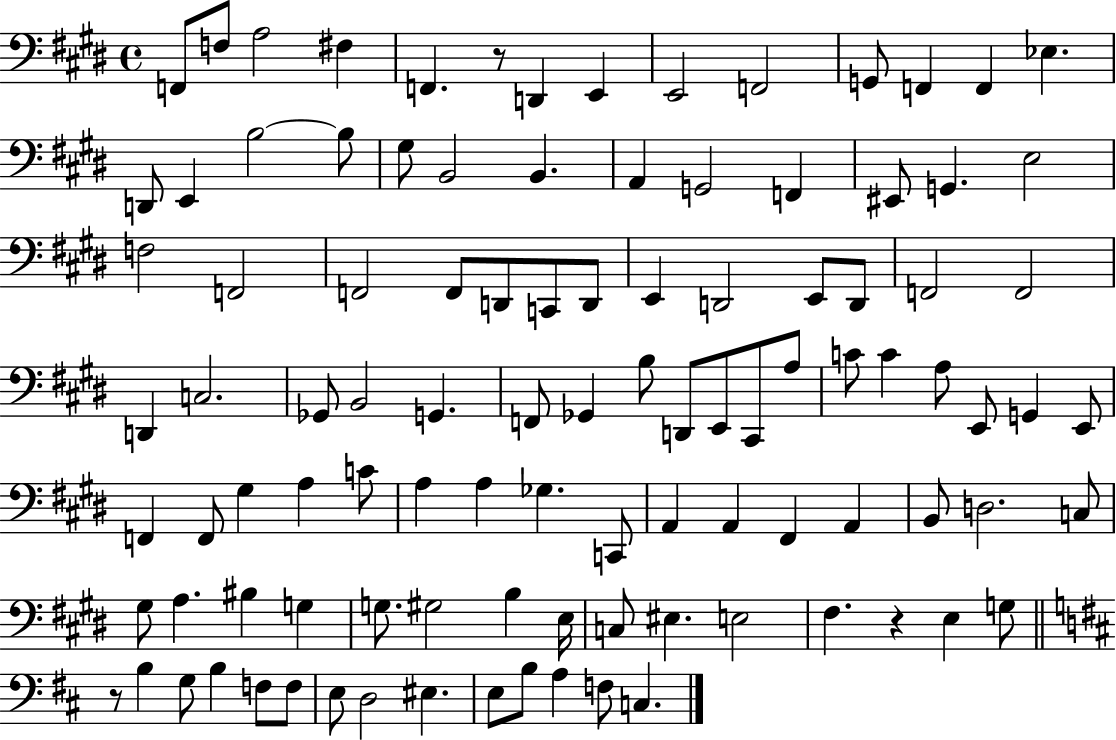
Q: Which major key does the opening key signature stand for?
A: E major